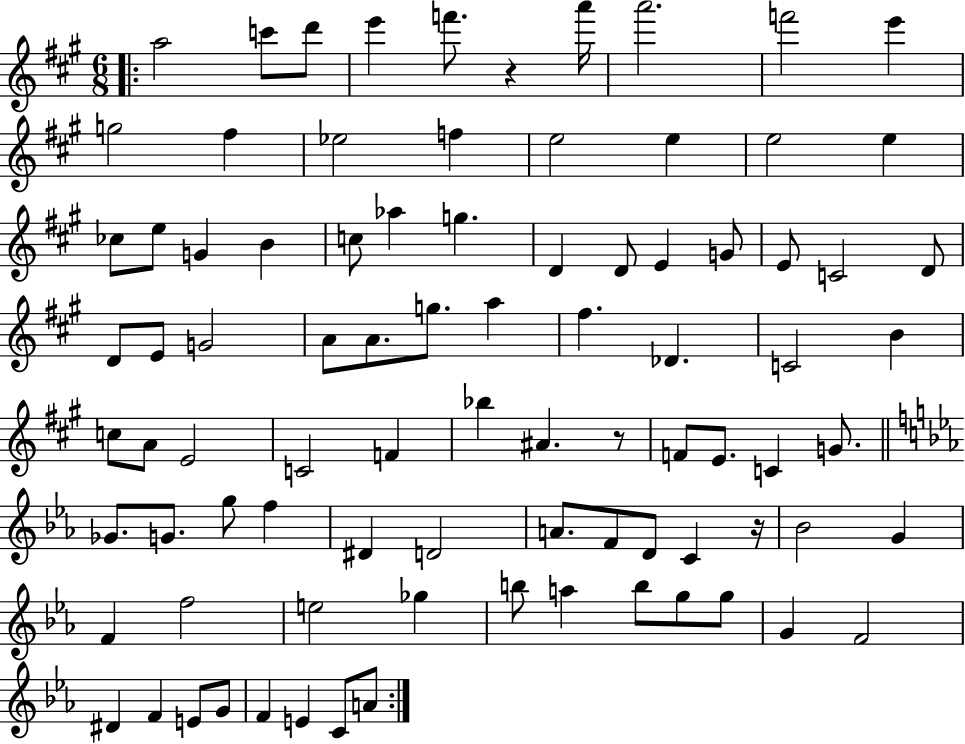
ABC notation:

X:1
T:
M:6/8
L:1/8
K:A
|: a4 =c' d' | e'2 =f'3/2 z2 a'/2 | a'6 | =f'4 e'2 |
=g4 f2 | _e4 =f2 | e4 e2 | e4 e2 |
_c e =G2 B2 | =c _a2 =g3 | D2 D E2 =G | E =C4 D |
D E =G4 | A A3/2 =g3/2 a2 | f3 _D3 | =C4 B2 |
=c A E4 | =C4 =F2 | _b2 ^A3 z | =F E3/2 =C2 =G3/2 ||
K:Cm
_G3/2 =G3/2 =g f2 | ^D2 =D4 | =A3/2 F D C2 z/2 | B4 G2 |
F2 f4 | =e4 _g2 | =b =a2 =b g g | G2 F4 |
^D2 F2 =E G | F2 =E2 C =A :|